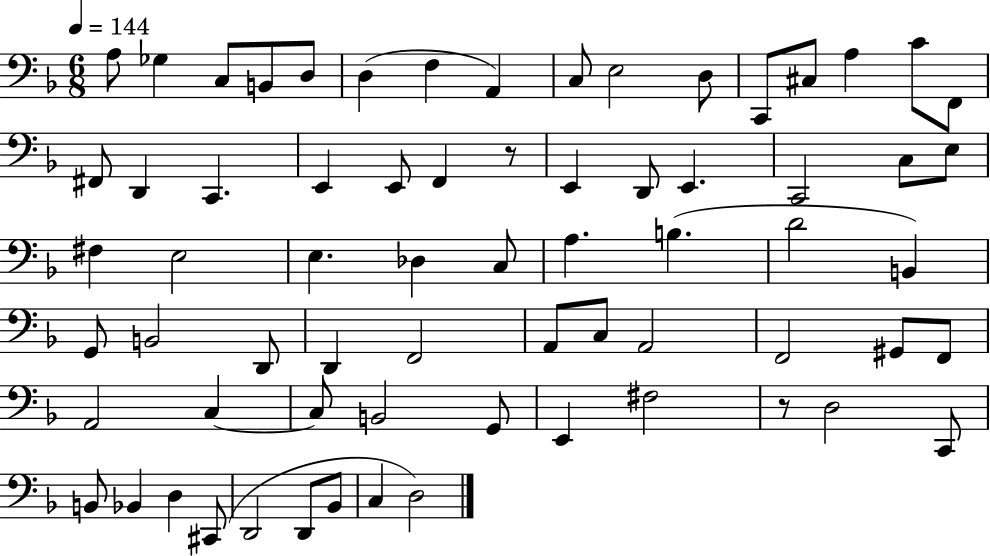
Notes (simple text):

A3/e Gb3/q C3/e B2/e D3/e D3/q F3/q A2/q C3/e E3/h D3/e C2/e C#3/e A3/q C4/e F2/e F#2/e D2/q C2/q. E2/q E2/e F2/q R/e E2/q D2/e E2/q. C2/h C3/e E3/e F#3/q E3/h E3/q. Db3/q C3/e A3/q. B3/q. D4/h B2/q G2/e B2/h D2/e D2/q F2/h A2/e C3/e A2/h F2/h G#2/e F2/e A2/h C3/q C3/e B2/h G2/e E2/q F#3/h R/e D3/h C2/e B2/e Bb2/q D3/q C#2/e D2/h D2/e Bb2/e C3/q D3/h